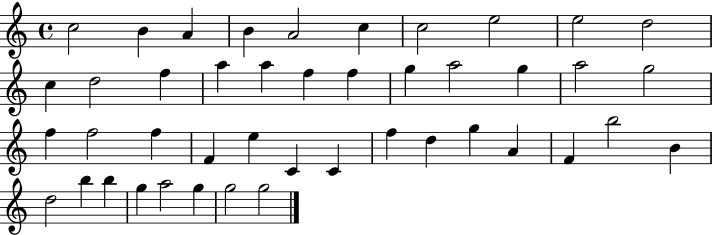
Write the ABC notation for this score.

X:1
T:
M:C
L:1/8
K:C
c4 B2 A2 | B2 A4 c2 | c4 e4 | e4 d4 |
c2 d4 f2 | a2 a2 f2 f2 | g2 a4 g2 | a4 g4 |
f2 f4 f2 | F2 e2 C2 C2 | f2 d2 g2 A2 | F2 b4 B2 |
d4 b2 b2 | g2 a4 g2 | g4 g4 |]